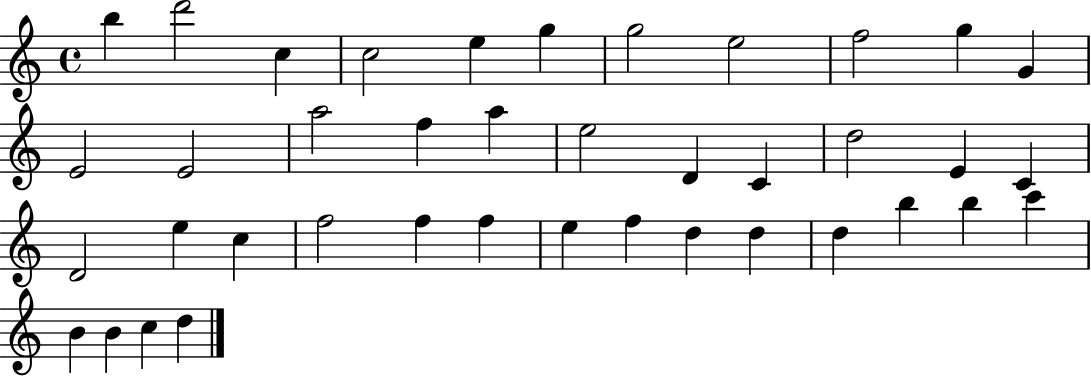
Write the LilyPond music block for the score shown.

{
  \clef treble
  \time 4/4
  \defaultTimeSignature
  \key c \major
  b''4 d'''2 c''4 | c''2 e''4 g''4 | g''2 e''2 | f''2 g''4 g'4 | \break e'2 e'2 | a''2 f''4 a''4 | e''2 d'4 c'4 | d''2 e'4 c'4 | \break d'2 e''4 c''4 | f''2 f''4 f''4 | e''4 f''4 d''4 d''4 | d''4 b''4 b''4 c'''4 | \break b'4 b'4 c''4 d''4 | \bar "|."
}